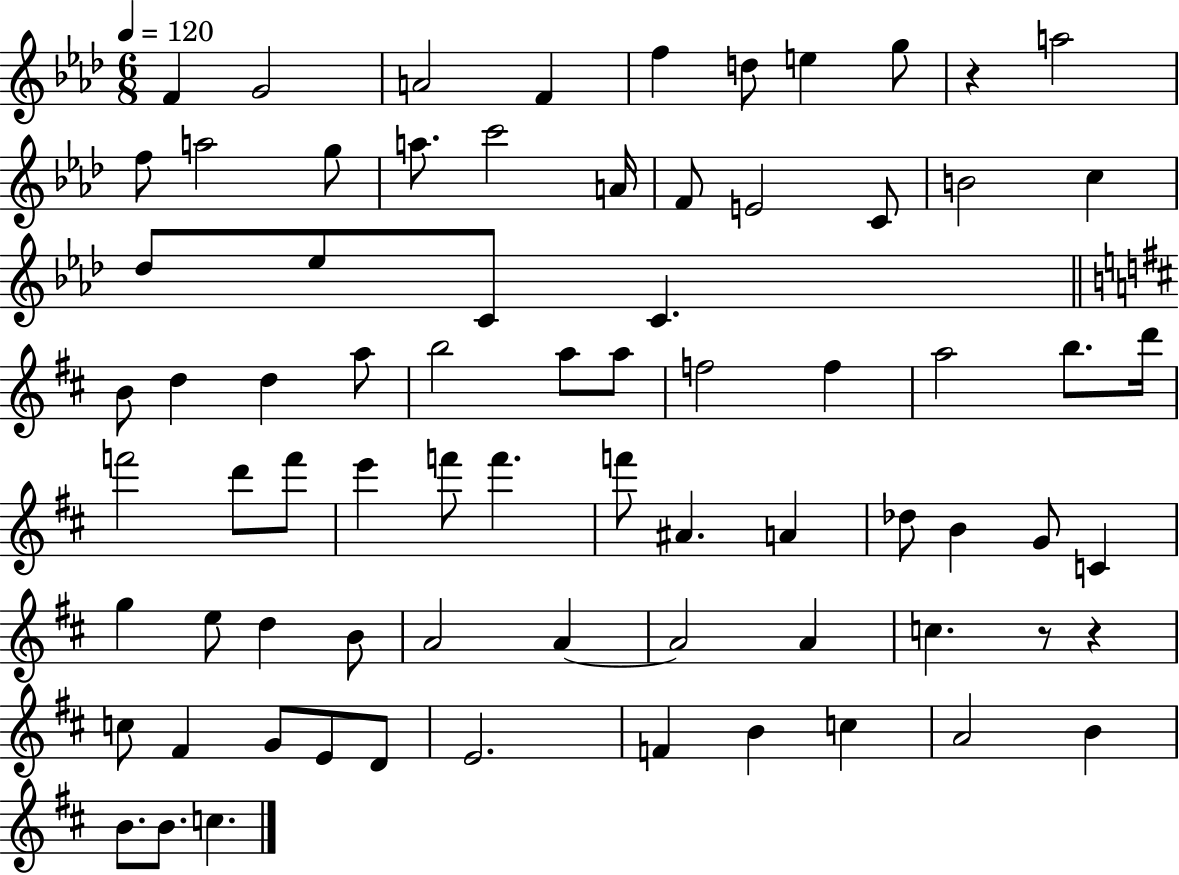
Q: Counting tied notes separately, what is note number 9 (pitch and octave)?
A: A5